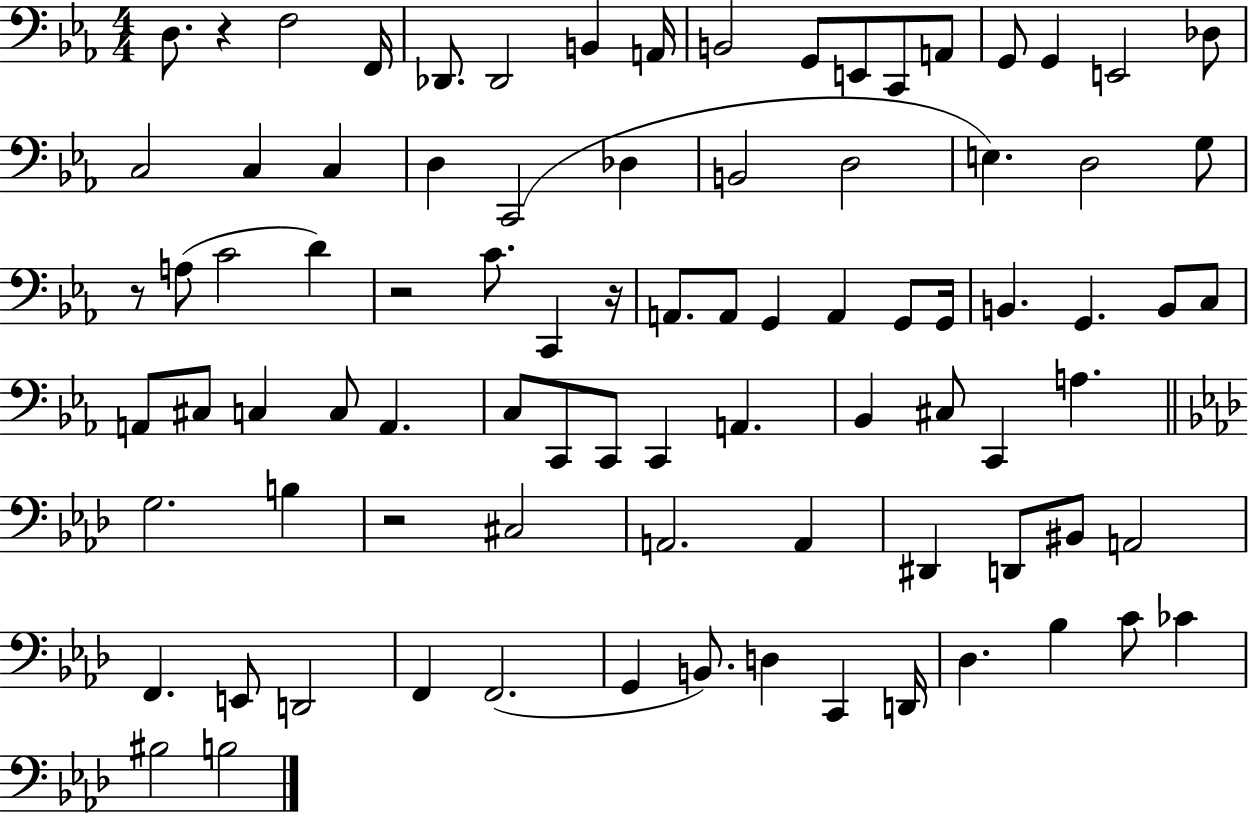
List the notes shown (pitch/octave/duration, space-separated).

D3/e. R/q F3/h F2/s Db2/e. Db2/h B2/q A2/s B2/h G2/e E2/e C2/e A2/e G2/e G2/q E2/h Db3/e C3/h C3/q C3/q D3/q C2/h Db3/q B2/h D3/h E3/q. D3/h G3/e R/e A3/e C4/h D4/q R/h C4/e. C2/q R/s A2/e. A2/e G2/q A2/q G2/e G2/s B2/q. G2/q. B2/e C3/e A2/e C#3/e C3/q C3/e A2/q. C3/e C2/e C2/e C2/q A2/q. Bb2/q C#3/e C2/q A3/q. G3/h. B3/q R/h C#3/h A2/h. A2/q D#2/q D2/e B#2/e A2/h F2/q. E2/e D2/h F2/q F2/h. G2/q B2/e. D3/q C2/q D2/s Db3/q. Bb3/q C4/e Cb4/q B#3/h B3/h